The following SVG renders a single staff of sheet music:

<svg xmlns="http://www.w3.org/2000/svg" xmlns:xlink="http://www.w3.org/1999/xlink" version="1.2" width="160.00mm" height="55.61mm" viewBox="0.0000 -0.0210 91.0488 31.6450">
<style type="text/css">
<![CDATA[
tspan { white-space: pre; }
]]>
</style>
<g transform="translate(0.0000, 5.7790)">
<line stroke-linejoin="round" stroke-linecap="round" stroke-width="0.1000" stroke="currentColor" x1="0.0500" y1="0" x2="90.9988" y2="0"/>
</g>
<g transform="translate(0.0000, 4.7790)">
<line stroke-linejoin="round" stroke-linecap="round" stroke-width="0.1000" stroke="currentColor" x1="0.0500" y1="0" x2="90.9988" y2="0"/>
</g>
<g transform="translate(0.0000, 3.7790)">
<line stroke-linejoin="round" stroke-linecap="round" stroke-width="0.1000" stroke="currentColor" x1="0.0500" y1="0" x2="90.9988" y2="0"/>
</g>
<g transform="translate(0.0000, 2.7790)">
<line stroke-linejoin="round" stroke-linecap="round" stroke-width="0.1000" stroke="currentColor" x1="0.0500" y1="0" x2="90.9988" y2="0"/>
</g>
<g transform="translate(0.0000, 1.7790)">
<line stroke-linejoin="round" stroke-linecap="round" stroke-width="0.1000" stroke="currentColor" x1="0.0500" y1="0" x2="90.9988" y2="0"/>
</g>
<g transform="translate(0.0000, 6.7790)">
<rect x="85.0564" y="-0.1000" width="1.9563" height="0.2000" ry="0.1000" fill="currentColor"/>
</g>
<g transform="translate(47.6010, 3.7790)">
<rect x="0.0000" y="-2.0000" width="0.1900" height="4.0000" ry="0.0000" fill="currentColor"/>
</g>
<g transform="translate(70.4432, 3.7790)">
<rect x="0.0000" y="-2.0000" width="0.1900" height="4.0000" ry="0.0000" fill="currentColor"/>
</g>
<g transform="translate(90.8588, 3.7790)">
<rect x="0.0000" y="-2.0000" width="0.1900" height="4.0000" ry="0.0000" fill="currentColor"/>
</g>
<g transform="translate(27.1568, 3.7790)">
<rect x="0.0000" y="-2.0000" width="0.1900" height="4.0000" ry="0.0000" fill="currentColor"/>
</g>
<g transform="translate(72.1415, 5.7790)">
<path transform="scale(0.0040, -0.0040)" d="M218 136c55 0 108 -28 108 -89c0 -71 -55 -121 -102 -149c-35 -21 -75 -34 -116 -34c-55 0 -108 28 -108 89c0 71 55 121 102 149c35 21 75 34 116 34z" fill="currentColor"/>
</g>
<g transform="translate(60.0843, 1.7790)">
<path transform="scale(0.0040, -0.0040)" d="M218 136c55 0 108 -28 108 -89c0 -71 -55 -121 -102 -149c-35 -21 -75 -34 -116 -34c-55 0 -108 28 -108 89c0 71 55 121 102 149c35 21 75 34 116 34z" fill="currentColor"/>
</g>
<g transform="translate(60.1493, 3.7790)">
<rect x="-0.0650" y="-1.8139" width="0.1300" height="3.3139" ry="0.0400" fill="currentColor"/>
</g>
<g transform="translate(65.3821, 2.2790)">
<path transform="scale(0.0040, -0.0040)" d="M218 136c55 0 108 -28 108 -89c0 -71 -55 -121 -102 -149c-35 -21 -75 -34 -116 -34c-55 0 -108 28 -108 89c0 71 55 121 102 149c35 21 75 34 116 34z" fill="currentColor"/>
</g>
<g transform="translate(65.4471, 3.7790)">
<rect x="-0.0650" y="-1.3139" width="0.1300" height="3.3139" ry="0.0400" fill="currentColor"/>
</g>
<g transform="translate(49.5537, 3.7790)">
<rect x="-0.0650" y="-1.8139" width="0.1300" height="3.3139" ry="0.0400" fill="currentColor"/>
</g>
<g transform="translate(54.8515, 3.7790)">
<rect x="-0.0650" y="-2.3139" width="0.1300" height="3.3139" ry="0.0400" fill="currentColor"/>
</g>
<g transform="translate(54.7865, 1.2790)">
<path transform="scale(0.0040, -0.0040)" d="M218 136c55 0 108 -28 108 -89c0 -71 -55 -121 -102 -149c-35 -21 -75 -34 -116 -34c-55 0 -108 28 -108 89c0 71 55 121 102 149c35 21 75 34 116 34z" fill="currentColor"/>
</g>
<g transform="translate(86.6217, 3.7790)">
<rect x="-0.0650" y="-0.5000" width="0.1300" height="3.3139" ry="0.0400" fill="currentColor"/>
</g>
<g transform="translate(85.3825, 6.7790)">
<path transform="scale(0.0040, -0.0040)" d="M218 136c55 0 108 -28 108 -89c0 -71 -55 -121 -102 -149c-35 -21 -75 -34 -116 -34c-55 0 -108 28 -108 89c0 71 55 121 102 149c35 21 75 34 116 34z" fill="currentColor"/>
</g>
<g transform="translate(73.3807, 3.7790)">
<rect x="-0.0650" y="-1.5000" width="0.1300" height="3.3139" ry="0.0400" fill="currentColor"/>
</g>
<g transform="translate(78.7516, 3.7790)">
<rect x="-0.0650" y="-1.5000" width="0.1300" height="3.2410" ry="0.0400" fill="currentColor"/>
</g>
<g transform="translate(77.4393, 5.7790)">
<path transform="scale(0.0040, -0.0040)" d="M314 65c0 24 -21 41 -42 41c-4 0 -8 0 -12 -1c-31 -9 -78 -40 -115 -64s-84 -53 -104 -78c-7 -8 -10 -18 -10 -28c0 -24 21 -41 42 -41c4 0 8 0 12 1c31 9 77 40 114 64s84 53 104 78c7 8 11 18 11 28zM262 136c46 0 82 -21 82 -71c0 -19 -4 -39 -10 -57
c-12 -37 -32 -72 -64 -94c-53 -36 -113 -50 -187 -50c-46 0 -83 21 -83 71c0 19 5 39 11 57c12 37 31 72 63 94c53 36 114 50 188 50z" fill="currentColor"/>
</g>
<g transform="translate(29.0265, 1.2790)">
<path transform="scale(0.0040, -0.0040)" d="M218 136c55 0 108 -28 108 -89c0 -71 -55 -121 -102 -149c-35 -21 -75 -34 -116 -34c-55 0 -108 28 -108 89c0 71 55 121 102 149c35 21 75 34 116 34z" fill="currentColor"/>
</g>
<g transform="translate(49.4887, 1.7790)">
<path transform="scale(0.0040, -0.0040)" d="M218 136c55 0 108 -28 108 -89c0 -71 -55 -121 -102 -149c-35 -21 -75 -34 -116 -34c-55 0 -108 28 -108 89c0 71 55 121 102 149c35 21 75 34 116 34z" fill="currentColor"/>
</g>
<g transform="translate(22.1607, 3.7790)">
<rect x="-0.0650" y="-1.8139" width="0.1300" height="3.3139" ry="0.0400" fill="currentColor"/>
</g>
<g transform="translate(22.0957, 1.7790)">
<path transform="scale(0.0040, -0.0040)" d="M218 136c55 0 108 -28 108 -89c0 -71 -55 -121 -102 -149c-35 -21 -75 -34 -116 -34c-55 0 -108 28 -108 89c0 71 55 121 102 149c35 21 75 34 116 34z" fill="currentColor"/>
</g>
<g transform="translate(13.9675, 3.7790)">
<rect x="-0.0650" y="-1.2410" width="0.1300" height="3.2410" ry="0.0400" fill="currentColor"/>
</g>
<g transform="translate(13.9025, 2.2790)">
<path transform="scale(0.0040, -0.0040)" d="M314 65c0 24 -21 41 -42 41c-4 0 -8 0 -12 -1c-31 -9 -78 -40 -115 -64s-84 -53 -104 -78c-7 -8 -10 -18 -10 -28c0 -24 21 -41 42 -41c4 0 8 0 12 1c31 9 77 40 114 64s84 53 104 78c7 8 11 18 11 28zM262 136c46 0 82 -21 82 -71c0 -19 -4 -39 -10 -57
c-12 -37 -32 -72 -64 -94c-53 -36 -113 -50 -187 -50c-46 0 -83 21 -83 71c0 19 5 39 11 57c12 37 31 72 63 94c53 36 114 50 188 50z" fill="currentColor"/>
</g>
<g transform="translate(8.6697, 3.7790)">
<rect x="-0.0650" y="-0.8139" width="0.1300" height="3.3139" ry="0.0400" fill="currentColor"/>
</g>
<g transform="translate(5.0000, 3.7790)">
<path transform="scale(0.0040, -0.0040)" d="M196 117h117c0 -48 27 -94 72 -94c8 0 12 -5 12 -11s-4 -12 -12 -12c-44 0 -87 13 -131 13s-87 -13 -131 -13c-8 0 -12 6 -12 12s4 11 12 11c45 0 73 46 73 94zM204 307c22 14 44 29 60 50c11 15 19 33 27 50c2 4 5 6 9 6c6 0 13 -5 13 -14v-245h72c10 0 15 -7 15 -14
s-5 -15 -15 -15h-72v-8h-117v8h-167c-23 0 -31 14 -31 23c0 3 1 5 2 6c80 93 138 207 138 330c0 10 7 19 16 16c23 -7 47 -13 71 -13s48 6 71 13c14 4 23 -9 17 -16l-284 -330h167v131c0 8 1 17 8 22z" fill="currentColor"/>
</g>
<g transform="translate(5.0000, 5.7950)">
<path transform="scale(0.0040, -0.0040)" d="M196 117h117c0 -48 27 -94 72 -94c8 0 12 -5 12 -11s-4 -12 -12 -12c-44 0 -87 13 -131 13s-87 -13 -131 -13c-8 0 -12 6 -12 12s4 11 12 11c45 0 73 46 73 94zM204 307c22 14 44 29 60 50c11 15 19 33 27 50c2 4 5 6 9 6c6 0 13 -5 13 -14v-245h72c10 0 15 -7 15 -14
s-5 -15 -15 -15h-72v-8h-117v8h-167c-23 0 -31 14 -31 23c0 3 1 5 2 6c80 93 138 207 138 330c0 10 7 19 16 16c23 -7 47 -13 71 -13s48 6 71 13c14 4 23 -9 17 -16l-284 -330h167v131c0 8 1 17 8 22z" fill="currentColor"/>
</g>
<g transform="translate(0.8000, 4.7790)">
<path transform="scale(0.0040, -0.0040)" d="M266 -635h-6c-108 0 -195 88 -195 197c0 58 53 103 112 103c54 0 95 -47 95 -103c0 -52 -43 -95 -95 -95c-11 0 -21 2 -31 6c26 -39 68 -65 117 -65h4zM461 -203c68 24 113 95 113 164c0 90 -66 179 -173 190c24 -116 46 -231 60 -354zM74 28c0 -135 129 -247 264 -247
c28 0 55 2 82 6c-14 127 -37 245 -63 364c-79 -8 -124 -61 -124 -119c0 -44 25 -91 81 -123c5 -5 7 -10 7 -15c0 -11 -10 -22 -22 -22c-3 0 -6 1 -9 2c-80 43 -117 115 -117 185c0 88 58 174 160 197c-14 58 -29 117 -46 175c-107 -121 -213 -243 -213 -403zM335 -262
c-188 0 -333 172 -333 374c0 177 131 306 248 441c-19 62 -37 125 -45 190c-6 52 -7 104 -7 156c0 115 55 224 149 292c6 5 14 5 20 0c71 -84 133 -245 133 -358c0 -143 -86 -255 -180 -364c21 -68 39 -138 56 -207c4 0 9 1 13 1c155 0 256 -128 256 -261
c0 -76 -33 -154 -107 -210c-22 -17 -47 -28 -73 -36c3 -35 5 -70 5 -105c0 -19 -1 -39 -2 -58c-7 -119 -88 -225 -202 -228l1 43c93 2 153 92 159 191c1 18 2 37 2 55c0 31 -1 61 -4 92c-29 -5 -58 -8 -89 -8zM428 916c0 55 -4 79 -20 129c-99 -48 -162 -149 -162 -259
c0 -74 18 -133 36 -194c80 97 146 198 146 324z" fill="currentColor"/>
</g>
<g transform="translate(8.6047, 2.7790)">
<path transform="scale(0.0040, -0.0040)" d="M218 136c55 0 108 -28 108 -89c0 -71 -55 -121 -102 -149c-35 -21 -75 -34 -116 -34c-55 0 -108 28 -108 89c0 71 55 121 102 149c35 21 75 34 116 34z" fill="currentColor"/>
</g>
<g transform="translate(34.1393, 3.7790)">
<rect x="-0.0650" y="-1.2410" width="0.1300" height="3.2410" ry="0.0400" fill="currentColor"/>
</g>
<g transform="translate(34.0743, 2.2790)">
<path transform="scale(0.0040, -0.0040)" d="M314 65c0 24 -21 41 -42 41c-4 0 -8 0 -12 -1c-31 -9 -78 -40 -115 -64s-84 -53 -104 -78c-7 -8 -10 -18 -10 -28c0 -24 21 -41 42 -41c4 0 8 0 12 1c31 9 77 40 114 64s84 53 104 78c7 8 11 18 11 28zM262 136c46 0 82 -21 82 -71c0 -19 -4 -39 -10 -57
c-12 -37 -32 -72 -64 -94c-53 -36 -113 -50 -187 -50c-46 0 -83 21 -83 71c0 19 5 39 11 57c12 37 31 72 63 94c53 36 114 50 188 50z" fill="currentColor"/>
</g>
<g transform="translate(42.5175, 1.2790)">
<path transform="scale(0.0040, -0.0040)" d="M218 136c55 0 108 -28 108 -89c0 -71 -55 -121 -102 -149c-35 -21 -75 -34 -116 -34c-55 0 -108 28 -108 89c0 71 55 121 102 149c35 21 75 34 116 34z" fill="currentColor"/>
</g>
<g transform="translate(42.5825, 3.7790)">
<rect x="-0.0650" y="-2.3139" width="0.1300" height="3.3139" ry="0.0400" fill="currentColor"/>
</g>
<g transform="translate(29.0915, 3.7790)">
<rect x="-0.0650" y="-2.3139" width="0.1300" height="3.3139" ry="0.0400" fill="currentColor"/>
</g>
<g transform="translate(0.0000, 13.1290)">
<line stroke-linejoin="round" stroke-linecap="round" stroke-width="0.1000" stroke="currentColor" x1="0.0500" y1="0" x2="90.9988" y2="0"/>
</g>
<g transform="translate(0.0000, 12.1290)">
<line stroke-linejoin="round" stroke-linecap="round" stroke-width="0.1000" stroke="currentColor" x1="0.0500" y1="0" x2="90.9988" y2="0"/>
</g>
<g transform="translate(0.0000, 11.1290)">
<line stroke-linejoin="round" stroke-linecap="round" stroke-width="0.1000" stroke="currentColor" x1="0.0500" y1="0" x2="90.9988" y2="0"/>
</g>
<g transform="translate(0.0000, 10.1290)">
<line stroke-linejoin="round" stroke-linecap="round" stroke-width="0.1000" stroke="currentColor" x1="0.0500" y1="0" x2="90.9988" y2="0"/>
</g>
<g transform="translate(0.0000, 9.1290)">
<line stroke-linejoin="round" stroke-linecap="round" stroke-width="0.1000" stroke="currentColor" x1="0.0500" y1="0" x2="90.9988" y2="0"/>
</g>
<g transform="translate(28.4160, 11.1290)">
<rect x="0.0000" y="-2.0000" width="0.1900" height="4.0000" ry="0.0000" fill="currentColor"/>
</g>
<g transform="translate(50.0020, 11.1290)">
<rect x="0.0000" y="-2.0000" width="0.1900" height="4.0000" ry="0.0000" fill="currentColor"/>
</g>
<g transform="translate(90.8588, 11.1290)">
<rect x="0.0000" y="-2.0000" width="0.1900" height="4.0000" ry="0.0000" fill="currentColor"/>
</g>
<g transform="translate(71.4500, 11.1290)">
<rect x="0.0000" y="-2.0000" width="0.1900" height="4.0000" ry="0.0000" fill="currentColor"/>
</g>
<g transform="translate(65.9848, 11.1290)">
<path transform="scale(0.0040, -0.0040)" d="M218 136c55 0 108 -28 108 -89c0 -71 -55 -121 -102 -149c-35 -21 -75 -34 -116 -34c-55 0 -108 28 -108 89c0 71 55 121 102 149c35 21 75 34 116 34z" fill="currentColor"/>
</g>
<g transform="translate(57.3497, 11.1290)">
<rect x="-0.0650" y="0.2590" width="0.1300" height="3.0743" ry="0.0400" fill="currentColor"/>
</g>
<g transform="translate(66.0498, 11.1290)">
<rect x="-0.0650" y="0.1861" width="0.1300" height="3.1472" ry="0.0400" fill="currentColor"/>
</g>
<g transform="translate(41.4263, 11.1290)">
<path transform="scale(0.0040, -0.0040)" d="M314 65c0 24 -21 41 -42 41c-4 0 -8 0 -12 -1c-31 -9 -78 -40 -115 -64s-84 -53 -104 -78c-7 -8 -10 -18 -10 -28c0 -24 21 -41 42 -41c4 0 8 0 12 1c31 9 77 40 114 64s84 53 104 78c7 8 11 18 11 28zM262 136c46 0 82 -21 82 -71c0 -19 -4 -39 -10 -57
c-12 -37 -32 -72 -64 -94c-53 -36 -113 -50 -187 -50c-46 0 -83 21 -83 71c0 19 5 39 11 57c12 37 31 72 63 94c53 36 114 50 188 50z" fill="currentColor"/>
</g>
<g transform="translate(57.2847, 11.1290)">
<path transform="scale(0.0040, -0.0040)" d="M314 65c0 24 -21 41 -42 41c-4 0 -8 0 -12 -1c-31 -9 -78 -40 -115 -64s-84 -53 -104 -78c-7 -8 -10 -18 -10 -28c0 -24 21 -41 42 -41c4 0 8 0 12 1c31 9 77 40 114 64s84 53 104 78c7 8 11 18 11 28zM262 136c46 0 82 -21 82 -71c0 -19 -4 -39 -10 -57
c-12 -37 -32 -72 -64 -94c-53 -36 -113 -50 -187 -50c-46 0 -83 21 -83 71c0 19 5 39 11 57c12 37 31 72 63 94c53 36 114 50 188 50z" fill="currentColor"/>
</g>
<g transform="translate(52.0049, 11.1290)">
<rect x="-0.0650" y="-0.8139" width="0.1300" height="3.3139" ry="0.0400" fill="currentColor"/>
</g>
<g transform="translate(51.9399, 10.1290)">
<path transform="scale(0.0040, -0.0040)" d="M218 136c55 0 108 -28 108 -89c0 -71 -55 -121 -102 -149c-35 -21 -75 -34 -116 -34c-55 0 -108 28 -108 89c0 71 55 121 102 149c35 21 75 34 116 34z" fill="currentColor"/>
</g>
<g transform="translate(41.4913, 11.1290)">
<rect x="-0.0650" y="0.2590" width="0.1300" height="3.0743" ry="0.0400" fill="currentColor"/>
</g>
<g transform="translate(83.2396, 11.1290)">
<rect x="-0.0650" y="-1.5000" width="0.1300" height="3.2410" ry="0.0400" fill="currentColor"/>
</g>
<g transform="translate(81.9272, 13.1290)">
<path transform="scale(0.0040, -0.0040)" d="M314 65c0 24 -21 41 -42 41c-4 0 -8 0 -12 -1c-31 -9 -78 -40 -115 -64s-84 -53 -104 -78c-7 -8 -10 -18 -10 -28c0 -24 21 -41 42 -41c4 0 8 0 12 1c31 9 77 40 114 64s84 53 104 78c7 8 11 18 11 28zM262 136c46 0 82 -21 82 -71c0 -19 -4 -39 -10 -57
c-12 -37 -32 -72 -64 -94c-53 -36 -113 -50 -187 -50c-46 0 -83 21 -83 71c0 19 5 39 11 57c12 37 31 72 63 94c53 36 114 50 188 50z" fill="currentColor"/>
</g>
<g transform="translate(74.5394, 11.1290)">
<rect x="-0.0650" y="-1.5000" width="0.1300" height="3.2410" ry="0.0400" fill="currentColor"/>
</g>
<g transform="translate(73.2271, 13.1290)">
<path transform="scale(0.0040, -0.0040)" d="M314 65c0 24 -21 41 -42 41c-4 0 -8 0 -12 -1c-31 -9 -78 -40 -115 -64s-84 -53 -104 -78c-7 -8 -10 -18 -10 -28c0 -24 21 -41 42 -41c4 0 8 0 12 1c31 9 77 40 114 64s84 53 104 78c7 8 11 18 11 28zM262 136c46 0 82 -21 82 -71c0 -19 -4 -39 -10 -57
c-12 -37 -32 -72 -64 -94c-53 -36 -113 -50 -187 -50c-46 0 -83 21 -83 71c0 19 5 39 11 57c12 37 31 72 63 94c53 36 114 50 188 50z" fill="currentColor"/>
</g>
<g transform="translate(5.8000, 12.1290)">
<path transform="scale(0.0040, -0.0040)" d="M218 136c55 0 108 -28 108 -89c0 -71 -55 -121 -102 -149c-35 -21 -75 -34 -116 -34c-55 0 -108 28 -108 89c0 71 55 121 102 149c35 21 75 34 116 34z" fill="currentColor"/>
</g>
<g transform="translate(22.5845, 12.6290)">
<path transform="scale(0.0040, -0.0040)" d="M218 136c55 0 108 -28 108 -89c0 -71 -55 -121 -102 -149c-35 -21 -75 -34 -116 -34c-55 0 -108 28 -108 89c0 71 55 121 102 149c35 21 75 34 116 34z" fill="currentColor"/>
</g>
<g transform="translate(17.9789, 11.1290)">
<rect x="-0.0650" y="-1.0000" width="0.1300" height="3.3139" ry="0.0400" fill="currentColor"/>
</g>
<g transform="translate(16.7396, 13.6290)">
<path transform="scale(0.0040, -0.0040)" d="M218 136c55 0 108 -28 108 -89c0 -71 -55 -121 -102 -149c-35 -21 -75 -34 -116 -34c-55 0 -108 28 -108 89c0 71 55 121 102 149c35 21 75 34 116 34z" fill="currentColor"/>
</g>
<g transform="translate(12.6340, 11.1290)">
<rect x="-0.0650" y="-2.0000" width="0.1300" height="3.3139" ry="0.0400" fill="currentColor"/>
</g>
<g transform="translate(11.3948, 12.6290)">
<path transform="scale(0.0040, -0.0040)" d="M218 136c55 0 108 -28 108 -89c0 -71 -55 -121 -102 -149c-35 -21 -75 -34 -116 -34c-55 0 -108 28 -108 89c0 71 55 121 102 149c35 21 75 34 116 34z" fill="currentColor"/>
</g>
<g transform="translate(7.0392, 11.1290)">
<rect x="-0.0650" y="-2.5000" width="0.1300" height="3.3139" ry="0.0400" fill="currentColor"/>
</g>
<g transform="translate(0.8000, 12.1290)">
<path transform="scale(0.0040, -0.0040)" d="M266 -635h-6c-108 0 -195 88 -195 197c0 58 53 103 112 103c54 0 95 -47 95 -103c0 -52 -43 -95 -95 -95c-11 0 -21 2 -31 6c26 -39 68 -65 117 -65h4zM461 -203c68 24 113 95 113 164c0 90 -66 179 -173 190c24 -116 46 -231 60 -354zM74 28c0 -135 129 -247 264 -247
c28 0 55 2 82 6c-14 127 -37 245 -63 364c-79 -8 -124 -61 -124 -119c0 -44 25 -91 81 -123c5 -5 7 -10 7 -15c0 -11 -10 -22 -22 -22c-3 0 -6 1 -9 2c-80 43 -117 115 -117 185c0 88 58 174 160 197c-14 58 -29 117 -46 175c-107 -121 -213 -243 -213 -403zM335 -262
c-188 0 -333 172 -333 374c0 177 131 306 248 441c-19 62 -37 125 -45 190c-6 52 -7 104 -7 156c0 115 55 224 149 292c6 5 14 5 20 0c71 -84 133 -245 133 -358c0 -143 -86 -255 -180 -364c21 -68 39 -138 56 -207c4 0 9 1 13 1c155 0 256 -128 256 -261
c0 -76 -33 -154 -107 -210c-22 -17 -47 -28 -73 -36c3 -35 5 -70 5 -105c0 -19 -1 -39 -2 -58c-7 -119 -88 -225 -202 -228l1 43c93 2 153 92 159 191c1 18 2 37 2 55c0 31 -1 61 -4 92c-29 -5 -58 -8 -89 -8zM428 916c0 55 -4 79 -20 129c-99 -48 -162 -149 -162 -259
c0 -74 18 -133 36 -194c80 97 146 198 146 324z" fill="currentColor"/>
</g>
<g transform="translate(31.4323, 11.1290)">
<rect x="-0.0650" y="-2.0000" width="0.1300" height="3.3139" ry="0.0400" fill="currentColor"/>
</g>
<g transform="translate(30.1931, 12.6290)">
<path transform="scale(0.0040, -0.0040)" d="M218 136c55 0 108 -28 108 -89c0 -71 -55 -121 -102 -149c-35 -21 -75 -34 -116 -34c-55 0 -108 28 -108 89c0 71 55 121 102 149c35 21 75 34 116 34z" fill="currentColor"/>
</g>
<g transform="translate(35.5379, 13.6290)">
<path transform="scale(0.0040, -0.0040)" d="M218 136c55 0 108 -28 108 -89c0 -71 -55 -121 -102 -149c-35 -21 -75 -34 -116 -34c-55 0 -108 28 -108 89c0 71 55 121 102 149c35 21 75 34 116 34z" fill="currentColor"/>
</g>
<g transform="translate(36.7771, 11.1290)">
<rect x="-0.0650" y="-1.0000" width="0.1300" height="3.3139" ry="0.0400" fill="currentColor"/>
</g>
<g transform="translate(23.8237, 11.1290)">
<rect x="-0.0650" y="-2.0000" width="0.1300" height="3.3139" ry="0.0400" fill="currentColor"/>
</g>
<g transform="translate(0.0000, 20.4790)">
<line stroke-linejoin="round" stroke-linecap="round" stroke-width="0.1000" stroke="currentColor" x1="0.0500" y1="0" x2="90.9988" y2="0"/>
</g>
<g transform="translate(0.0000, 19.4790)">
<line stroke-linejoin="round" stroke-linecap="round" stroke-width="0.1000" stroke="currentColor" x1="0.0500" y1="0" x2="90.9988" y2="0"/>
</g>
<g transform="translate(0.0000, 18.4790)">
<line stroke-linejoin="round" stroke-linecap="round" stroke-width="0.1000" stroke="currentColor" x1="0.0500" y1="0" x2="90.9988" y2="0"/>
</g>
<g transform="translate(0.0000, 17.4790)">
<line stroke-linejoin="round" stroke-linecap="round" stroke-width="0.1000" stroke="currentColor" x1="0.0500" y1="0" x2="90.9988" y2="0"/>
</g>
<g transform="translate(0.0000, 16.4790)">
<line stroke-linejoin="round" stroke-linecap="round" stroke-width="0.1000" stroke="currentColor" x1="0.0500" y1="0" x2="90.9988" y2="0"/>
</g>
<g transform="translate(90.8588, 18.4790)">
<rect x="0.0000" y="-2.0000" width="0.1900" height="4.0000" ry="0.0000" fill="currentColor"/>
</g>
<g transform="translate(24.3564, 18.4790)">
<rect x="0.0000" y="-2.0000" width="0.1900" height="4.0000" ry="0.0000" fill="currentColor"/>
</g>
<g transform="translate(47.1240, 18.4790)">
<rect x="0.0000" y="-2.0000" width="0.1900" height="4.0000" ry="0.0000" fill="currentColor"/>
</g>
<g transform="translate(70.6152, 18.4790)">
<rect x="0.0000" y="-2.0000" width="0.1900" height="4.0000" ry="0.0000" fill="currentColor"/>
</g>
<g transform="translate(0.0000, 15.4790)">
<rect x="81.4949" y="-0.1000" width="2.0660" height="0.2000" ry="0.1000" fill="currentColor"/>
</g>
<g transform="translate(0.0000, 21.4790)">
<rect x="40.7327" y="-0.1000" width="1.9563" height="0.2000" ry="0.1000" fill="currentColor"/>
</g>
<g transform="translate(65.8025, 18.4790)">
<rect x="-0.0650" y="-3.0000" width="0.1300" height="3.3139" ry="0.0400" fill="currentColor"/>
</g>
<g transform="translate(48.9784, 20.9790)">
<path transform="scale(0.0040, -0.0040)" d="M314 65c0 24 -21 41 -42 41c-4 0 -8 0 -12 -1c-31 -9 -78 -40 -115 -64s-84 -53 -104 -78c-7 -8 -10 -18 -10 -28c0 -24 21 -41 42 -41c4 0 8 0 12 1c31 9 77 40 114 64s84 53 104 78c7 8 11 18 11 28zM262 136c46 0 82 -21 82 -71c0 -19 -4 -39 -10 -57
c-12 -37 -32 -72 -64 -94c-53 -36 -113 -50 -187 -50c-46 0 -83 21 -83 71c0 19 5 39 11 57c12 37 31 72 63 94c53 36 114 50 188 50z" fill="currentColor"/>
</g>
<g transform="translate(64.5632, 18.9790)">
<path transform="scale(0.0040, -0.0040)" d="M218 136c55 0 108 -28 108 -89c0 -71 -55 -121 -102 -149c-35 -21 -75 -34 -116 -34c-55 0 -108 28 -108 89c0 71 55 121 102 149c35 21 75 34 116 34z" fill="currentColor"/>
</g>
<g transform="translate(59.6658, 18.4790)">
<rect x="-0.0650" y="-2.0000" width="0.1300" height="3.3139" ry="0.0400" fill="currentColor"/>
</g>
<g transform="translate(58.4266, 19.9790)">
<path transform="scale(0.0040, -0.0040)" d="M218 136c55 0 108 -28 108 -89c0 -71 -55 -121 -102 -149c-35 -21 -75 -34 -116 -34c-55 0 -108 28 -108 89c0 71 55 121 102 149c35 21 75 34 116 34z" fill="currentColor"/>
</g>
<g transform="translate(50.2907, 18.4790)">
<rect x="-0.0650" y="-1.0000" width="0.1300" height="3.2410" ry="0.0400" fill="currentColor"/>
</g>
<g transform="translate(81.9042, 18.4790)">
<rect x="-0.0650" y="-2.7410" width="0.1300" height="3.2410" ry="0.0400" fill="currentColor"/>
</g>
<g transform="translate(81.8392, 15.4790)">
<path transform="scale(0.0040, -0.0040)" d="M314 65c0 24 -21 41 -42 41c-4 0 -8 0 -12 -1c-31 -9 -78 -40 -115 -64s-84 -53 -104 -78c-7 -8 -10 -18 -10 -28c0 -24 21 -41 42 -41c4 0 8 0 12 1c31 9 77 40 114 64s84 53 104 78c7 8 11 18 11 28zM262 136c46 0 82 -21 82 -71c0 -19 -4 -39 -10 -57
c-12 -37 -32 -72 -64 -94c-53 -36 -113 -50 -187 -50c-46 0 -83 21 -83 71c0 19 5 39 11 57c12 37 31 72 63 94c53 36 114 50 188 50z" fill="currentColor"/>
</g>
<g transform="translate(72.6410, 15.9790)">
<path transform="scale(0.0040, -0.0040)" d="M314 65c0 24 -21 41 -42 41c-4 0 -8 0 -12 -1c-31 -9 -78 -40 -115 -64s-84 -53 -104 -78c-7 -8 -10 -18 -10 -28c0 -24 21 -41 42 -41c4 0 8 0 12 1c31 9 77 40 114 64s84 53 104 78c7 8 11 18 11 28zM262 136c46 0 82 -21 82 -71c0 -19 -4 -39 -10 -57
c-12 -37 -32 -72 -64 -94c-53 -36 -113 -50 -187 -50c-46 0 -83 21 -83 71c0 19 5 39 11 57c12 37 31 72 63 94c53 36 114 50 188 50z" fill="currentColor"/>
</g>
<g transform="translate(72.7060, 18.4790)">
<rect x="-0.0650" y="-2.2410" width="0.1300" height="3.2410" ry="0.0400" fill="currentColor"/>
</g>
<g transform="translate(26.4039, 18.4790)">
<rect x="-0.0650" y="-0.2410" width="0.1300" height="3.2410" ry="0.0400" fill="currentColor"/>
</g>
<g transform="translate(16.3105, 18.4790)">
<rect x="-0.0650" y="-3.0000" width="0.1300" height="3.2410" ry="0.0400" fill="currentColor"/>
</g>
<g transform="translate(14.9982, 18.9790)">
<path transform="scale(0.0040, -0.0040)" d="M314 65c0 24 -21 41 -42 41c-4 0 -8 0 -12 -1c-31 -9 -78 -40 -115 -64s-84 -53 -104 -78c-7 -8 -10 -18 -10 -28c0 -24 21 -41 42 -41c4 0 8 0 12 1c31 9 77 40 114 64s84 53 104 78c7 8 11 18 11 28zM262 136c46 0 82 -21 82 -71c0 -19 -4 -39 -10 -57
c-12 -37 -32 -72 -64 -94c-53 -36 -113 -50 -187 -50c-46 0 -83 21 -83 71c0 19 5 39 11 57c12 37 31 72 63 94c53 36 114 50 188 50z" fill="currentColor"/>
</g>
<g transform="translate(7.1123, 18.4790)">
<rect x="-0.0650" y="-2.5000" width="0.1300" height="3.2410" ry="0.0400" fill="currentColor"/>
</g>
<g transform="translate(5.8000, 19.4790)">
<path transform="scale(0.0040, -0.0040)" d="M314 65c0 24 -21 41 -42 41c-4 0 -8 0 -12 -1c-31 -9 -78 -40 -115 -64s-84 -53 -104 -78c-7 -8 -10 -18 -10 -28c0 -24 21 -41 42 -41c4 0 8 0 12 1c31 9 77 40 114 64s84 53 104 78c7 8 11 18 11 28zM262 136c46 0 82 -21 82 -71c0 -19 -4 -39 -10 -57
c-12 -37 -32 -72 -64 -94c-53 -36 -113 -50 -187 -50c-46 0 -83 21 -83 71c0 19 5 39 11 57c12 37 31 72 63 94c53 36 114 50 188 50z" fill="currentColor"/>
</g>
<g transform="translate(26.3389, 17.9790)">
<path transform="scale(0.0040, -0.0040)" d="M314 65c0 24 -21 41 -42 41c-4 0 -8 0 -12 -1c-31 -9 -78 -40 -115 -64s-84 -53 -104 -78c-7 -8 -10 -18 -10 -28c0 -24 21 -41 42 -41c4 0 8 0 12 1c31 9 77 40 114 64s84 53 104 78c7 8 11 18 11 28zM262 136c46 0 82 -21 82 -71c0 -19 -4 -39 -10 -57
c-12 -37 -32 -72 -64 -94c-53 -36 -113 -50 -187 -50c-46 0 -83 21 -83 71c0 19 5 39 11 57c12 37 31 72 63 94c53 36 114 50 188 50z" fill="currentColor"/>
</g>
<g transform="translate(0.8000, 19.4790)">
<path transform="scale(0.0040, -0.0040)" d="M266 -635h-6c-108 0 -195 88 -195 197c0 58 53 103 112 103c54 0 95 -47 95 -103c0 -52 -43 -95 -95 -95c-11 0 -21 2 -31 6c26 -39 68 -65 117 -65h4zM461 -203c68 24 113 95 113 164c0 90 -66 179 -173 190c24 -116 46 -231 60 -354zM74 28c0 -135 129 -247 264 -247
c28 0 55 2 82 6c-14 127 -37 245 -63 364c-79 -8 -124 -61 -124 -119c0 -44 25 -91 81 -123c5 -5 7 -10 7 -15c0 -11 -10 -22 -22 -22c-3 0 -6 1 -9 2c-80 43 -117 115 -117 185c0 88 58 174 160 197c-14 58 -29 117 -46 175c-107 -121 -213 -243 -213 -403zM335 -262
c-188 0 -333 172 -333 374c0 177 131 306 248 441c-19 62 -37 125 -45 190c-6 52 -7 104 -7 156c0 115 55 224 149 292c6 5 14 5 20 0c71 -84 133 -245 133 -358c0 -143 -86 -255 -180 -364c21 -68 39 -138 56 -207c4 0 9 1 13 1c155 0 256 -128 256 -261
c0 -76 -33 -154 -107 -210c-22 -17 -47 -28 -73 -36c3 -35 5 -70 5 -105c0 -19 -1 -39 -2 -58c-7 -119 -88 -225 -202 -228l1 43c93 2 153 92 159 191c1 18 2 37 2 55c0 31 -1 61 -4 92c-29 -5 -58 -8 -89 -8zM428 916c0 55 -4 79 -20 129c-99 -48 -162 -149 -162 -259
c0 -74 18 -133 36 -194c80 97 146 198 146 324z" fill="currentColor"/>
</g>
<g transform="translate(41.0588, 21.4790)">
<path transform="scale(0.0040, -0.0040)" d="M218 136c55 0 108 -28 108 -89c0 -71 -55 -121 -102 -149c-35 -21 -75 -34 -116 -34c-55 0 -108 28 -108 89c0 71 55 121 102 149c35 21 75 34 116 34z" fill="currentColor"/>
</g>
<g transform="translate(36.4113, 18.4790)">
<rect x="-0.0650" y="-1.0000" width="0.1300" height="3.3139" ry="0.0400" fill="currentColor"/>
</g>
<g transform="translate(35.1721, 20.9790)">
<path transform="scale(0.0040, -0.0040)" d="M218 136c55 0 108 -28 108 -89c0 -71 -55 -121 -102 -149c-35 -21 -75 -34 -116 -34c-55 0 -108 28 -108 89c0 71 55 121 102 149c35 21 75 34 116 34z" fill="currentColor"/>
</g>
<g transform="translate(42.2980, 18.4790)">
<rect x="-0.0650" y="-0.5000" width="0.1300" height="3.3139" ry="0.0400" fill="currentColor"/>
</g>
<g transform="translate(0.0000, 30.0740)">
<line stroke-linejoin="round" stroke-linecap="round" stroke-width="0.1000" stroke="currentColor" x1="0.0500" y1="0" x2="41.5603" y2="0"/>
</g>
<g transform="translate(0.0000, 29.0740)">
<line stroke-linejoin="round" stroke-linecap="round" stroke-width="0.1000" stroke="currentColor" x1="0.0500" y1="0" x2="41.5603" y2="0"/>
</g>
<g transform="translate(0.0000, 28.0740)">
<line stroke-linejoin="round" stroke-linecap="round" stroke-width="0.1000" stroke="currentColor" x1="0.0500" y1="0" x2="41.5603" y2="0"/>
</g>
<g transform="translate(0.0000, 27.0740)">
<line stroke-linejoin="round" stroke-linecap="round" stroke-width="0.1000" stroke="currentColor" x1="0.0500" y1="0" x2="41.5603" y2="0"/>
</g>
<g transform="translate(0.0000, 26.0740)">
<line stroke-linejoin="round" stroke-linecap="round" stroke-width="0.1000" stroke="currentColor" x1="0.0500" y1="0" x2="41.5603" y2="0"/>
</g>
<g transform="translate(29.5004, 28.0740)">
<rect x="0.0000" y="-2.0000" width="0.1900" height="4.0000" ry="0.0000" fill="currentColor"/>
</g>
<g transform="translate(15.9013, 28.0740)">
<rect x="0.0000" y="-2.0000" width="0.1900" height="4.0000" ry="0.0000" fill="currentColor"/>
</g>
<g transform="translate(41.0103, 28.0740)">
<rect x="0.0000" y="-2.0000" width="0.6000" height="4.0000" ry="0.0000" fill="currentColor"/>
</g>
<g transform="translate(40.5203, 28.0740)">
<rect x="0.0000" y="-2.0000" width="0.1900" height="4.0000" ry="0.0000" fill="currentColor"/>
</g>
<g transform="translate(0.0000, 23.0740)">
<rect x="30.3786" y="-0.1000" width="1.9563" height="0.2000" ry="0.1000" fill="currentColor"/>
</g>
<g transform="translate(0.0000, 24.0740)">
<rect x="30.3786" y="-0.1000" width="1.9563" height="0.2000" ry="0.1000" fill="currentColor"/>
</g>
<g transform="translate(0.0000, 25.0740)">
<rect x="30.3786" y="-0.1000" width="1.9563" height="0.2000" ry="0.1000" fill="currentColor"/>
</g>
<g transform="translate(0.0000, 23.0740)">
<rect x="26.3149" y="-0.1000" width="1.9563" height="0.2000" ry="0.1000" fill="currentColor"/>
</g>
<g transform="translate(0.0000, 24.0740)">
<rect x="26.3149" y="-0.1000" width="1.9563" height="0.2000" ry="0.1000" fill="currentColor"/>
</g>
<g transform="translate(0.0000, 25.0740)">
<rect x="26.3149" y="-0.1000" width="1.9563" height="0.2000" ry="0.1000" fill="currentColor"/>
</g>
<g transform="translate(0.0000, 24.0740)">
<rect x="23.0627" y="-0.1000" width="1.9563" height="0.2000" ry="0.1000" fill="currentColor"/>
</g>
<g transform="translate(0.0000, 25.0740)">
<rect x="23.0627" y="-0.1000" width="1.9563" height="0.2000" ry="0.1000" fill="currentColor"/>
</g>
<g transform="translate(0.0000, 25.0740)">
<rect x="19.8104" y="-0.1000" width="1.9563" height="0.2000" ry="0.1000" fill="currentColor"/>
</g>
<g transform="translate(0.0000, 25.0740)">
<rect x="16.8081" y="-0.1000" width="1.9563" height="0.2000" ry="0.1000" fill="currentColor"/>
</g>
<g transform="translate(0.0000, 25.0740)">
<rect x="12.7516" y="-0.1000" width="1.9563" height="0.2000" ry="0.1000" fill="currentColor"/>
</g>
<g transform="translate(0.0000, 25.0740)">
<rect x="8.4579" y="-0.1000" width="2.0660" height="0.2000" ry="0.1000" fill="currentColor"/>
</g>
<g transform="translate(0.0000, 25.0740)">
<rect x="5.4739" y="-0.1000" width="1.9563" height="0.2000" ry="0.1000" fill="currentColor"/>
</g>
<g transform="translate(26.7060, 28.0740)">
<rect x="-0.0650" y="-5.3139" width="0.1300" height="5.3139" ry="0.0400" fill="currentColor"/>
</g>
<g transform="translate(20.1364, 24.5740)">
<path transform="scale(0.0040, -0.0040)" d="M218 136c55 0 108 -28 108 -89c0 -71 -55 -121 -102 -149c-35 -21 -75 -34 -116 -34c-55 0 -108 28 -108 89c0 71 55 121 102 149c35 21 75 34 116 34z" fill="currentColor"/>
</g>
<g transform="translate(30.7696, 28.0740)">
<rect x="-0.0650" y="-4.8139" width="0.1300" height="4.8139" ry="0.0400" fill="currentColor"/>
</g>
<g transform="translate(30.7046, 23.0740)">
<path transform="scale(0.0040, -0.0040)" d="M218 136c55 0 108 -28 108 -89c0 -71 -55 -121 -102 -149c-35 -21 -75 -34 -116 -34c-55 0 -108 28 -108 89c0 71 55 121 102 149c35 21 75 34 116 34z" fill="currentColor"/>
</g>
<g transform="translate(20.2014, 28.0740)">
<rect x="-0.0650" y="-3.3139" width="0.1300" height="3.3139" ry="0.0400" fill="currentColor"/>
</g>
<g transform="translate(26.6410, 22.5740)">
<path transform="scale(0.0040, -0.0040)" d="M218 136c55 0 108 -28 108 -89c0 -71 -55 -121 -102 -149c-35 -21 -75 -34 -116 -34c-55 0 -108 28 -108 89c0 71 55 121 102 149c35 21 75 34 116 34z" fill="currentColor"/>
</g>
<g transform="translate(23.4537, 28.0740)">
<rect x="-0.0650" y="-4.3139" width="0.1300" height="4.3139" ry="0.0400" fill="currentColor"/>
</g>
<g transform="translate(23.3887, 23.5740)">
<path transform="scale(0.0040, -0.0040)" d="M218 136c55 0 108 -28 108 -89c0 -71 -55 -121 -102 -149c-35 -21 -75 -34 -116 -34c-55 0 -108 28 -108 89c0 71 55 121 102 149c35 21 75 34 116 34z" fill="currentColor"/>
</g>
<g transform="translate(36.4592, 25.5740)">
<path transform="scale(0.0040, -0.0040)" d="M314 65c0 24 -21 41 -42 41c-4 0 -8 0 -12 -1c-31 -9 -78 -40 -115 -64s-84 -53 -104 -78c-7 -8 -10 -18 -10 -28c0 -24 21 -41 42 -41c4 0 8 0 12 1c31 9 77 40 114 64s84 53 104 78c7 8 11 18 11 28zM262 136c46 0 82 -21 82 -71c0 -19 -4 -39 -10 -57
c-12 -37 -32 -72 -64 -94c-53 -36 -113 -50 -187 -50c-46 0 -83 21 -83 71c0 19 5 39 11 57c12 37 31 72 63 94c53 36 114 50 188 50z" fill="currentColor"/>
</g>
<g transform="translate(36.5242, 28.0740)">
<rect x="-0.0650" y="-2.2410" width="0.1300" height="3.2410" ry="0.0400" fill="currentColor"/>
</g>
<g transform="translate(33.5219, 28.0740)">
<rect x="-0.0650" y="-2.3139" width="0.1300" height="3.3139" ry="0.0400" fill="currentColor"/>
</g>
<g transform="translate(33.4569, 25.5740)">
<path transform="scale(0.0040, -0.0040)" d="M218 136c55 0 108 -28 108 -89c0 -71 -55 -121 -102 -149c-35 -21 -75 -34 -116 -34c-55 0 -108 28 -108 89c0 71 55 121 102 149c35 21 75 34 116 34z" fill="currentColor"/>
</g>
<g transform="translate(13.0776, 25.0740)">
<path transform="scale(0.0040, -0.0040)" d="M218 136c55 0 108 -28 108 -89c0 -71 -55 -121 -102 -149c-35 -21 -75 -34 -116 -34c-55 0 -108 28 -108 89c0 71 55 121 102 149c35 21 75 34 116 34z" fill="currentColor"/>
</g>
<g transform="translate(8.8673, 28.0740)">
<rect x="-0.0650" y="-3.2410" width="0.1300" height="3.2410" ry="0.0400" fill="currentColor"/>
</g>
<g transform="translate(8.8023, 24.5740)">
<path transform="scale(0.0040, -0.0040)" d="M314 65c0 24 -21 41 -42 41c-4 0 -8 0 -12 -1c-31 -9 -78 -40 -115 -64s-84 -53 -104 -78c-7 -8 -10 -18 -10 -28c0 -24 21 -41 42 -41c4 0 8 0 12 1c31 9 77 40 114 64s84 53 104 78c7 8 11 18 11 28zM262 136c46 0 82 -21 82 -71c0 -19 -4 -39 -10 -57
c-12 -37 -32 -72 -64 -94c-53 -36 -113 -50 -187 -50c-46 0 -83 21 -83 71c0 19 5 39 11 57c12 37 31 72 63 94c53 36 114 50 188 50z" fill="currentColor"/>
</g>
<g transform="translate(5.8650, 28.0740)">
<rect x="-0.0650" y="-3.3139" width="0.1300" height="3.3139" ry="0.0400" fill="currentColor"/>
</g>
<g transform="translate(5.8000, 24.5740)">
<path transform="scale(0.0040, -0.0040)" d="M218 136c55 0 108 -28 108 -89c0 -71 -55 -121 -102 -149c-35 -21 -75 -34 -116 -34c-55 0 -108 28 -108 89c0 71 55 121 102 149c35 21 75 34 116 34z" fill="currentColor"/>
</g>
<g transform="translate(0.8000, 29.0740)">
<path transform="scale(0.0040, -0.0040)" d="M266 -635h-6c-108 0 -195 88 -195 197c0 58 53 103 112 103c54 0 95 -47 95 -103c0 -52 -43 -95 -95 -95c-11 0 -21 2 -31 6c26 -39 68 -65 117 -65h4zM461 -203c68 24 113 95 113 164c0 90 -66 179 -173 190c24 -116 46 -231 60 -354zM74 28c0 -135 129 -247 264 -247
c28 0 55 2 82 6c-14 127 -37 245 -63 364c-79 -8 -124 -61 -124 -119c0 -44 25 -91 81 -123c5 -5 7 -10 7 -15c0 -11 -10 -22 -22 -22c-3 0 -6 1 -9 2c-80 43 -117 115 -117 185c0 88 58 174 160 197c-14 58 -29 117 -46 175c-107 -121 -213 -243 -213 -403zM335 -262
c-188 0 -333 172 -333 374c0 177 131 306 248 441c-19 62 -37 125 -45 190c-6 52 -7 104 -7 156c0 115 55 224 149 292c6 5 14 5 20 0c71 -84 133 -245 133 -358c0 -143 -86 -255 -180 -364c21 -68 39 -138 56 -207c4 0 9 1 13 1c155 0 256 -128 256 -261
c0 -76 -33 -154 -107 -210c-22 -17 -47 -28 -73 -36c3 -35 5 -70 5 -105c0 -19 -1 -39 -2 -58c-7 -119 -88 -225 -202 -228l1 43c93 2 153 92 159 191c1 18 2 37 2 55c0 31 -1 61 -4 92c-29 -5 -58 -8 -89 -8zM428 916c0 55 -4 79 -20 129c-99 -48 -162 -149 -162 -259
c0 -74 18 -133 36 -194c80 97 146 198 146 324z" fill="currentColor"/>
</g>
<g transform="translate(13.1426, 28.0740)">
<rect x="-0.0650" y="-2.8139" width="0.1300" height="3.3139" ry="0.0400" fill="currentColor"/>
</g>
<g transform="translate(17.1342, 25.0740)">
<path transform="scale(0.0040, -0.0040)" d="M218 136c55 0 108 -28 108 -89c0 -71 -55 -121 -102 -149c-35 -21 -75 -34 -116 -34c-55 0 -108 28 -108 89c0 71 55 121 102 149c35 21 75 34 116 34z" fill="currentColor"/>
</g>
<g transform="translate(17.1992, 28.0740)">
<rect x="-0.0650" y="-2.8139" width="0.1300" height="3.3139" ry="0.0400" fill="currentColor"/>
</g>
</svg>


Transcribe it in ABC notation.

X:1
T:
M:4/4
L:1/8
K:C
d2 e4 f2 | g2 e4 g2 | f2 g2 f2 e2 | E2 E4 C2 |
G2 F2 D2 F2 | F2 D2 B4 | d2 B4 B2 | E4 E4 |
G4 A4 | c4 D2 C2 | D4 F2 A2 | g4 a4 |
b2 b4 a2 | a2 b2 d'2 f'2 | e'2 g2 g4 |]